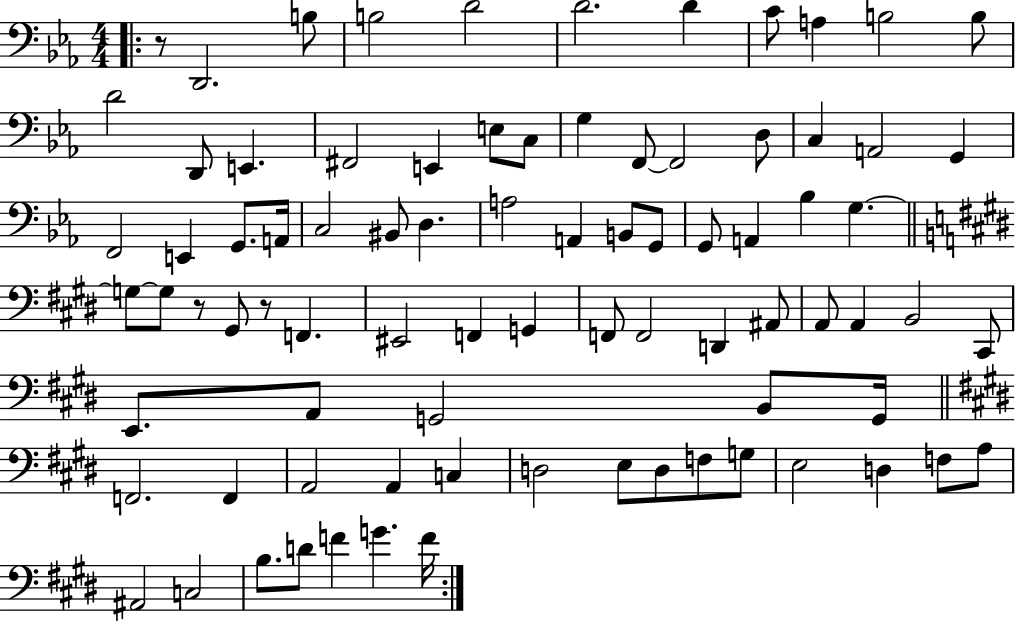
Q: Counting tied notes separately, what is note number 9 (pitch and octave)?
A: B3